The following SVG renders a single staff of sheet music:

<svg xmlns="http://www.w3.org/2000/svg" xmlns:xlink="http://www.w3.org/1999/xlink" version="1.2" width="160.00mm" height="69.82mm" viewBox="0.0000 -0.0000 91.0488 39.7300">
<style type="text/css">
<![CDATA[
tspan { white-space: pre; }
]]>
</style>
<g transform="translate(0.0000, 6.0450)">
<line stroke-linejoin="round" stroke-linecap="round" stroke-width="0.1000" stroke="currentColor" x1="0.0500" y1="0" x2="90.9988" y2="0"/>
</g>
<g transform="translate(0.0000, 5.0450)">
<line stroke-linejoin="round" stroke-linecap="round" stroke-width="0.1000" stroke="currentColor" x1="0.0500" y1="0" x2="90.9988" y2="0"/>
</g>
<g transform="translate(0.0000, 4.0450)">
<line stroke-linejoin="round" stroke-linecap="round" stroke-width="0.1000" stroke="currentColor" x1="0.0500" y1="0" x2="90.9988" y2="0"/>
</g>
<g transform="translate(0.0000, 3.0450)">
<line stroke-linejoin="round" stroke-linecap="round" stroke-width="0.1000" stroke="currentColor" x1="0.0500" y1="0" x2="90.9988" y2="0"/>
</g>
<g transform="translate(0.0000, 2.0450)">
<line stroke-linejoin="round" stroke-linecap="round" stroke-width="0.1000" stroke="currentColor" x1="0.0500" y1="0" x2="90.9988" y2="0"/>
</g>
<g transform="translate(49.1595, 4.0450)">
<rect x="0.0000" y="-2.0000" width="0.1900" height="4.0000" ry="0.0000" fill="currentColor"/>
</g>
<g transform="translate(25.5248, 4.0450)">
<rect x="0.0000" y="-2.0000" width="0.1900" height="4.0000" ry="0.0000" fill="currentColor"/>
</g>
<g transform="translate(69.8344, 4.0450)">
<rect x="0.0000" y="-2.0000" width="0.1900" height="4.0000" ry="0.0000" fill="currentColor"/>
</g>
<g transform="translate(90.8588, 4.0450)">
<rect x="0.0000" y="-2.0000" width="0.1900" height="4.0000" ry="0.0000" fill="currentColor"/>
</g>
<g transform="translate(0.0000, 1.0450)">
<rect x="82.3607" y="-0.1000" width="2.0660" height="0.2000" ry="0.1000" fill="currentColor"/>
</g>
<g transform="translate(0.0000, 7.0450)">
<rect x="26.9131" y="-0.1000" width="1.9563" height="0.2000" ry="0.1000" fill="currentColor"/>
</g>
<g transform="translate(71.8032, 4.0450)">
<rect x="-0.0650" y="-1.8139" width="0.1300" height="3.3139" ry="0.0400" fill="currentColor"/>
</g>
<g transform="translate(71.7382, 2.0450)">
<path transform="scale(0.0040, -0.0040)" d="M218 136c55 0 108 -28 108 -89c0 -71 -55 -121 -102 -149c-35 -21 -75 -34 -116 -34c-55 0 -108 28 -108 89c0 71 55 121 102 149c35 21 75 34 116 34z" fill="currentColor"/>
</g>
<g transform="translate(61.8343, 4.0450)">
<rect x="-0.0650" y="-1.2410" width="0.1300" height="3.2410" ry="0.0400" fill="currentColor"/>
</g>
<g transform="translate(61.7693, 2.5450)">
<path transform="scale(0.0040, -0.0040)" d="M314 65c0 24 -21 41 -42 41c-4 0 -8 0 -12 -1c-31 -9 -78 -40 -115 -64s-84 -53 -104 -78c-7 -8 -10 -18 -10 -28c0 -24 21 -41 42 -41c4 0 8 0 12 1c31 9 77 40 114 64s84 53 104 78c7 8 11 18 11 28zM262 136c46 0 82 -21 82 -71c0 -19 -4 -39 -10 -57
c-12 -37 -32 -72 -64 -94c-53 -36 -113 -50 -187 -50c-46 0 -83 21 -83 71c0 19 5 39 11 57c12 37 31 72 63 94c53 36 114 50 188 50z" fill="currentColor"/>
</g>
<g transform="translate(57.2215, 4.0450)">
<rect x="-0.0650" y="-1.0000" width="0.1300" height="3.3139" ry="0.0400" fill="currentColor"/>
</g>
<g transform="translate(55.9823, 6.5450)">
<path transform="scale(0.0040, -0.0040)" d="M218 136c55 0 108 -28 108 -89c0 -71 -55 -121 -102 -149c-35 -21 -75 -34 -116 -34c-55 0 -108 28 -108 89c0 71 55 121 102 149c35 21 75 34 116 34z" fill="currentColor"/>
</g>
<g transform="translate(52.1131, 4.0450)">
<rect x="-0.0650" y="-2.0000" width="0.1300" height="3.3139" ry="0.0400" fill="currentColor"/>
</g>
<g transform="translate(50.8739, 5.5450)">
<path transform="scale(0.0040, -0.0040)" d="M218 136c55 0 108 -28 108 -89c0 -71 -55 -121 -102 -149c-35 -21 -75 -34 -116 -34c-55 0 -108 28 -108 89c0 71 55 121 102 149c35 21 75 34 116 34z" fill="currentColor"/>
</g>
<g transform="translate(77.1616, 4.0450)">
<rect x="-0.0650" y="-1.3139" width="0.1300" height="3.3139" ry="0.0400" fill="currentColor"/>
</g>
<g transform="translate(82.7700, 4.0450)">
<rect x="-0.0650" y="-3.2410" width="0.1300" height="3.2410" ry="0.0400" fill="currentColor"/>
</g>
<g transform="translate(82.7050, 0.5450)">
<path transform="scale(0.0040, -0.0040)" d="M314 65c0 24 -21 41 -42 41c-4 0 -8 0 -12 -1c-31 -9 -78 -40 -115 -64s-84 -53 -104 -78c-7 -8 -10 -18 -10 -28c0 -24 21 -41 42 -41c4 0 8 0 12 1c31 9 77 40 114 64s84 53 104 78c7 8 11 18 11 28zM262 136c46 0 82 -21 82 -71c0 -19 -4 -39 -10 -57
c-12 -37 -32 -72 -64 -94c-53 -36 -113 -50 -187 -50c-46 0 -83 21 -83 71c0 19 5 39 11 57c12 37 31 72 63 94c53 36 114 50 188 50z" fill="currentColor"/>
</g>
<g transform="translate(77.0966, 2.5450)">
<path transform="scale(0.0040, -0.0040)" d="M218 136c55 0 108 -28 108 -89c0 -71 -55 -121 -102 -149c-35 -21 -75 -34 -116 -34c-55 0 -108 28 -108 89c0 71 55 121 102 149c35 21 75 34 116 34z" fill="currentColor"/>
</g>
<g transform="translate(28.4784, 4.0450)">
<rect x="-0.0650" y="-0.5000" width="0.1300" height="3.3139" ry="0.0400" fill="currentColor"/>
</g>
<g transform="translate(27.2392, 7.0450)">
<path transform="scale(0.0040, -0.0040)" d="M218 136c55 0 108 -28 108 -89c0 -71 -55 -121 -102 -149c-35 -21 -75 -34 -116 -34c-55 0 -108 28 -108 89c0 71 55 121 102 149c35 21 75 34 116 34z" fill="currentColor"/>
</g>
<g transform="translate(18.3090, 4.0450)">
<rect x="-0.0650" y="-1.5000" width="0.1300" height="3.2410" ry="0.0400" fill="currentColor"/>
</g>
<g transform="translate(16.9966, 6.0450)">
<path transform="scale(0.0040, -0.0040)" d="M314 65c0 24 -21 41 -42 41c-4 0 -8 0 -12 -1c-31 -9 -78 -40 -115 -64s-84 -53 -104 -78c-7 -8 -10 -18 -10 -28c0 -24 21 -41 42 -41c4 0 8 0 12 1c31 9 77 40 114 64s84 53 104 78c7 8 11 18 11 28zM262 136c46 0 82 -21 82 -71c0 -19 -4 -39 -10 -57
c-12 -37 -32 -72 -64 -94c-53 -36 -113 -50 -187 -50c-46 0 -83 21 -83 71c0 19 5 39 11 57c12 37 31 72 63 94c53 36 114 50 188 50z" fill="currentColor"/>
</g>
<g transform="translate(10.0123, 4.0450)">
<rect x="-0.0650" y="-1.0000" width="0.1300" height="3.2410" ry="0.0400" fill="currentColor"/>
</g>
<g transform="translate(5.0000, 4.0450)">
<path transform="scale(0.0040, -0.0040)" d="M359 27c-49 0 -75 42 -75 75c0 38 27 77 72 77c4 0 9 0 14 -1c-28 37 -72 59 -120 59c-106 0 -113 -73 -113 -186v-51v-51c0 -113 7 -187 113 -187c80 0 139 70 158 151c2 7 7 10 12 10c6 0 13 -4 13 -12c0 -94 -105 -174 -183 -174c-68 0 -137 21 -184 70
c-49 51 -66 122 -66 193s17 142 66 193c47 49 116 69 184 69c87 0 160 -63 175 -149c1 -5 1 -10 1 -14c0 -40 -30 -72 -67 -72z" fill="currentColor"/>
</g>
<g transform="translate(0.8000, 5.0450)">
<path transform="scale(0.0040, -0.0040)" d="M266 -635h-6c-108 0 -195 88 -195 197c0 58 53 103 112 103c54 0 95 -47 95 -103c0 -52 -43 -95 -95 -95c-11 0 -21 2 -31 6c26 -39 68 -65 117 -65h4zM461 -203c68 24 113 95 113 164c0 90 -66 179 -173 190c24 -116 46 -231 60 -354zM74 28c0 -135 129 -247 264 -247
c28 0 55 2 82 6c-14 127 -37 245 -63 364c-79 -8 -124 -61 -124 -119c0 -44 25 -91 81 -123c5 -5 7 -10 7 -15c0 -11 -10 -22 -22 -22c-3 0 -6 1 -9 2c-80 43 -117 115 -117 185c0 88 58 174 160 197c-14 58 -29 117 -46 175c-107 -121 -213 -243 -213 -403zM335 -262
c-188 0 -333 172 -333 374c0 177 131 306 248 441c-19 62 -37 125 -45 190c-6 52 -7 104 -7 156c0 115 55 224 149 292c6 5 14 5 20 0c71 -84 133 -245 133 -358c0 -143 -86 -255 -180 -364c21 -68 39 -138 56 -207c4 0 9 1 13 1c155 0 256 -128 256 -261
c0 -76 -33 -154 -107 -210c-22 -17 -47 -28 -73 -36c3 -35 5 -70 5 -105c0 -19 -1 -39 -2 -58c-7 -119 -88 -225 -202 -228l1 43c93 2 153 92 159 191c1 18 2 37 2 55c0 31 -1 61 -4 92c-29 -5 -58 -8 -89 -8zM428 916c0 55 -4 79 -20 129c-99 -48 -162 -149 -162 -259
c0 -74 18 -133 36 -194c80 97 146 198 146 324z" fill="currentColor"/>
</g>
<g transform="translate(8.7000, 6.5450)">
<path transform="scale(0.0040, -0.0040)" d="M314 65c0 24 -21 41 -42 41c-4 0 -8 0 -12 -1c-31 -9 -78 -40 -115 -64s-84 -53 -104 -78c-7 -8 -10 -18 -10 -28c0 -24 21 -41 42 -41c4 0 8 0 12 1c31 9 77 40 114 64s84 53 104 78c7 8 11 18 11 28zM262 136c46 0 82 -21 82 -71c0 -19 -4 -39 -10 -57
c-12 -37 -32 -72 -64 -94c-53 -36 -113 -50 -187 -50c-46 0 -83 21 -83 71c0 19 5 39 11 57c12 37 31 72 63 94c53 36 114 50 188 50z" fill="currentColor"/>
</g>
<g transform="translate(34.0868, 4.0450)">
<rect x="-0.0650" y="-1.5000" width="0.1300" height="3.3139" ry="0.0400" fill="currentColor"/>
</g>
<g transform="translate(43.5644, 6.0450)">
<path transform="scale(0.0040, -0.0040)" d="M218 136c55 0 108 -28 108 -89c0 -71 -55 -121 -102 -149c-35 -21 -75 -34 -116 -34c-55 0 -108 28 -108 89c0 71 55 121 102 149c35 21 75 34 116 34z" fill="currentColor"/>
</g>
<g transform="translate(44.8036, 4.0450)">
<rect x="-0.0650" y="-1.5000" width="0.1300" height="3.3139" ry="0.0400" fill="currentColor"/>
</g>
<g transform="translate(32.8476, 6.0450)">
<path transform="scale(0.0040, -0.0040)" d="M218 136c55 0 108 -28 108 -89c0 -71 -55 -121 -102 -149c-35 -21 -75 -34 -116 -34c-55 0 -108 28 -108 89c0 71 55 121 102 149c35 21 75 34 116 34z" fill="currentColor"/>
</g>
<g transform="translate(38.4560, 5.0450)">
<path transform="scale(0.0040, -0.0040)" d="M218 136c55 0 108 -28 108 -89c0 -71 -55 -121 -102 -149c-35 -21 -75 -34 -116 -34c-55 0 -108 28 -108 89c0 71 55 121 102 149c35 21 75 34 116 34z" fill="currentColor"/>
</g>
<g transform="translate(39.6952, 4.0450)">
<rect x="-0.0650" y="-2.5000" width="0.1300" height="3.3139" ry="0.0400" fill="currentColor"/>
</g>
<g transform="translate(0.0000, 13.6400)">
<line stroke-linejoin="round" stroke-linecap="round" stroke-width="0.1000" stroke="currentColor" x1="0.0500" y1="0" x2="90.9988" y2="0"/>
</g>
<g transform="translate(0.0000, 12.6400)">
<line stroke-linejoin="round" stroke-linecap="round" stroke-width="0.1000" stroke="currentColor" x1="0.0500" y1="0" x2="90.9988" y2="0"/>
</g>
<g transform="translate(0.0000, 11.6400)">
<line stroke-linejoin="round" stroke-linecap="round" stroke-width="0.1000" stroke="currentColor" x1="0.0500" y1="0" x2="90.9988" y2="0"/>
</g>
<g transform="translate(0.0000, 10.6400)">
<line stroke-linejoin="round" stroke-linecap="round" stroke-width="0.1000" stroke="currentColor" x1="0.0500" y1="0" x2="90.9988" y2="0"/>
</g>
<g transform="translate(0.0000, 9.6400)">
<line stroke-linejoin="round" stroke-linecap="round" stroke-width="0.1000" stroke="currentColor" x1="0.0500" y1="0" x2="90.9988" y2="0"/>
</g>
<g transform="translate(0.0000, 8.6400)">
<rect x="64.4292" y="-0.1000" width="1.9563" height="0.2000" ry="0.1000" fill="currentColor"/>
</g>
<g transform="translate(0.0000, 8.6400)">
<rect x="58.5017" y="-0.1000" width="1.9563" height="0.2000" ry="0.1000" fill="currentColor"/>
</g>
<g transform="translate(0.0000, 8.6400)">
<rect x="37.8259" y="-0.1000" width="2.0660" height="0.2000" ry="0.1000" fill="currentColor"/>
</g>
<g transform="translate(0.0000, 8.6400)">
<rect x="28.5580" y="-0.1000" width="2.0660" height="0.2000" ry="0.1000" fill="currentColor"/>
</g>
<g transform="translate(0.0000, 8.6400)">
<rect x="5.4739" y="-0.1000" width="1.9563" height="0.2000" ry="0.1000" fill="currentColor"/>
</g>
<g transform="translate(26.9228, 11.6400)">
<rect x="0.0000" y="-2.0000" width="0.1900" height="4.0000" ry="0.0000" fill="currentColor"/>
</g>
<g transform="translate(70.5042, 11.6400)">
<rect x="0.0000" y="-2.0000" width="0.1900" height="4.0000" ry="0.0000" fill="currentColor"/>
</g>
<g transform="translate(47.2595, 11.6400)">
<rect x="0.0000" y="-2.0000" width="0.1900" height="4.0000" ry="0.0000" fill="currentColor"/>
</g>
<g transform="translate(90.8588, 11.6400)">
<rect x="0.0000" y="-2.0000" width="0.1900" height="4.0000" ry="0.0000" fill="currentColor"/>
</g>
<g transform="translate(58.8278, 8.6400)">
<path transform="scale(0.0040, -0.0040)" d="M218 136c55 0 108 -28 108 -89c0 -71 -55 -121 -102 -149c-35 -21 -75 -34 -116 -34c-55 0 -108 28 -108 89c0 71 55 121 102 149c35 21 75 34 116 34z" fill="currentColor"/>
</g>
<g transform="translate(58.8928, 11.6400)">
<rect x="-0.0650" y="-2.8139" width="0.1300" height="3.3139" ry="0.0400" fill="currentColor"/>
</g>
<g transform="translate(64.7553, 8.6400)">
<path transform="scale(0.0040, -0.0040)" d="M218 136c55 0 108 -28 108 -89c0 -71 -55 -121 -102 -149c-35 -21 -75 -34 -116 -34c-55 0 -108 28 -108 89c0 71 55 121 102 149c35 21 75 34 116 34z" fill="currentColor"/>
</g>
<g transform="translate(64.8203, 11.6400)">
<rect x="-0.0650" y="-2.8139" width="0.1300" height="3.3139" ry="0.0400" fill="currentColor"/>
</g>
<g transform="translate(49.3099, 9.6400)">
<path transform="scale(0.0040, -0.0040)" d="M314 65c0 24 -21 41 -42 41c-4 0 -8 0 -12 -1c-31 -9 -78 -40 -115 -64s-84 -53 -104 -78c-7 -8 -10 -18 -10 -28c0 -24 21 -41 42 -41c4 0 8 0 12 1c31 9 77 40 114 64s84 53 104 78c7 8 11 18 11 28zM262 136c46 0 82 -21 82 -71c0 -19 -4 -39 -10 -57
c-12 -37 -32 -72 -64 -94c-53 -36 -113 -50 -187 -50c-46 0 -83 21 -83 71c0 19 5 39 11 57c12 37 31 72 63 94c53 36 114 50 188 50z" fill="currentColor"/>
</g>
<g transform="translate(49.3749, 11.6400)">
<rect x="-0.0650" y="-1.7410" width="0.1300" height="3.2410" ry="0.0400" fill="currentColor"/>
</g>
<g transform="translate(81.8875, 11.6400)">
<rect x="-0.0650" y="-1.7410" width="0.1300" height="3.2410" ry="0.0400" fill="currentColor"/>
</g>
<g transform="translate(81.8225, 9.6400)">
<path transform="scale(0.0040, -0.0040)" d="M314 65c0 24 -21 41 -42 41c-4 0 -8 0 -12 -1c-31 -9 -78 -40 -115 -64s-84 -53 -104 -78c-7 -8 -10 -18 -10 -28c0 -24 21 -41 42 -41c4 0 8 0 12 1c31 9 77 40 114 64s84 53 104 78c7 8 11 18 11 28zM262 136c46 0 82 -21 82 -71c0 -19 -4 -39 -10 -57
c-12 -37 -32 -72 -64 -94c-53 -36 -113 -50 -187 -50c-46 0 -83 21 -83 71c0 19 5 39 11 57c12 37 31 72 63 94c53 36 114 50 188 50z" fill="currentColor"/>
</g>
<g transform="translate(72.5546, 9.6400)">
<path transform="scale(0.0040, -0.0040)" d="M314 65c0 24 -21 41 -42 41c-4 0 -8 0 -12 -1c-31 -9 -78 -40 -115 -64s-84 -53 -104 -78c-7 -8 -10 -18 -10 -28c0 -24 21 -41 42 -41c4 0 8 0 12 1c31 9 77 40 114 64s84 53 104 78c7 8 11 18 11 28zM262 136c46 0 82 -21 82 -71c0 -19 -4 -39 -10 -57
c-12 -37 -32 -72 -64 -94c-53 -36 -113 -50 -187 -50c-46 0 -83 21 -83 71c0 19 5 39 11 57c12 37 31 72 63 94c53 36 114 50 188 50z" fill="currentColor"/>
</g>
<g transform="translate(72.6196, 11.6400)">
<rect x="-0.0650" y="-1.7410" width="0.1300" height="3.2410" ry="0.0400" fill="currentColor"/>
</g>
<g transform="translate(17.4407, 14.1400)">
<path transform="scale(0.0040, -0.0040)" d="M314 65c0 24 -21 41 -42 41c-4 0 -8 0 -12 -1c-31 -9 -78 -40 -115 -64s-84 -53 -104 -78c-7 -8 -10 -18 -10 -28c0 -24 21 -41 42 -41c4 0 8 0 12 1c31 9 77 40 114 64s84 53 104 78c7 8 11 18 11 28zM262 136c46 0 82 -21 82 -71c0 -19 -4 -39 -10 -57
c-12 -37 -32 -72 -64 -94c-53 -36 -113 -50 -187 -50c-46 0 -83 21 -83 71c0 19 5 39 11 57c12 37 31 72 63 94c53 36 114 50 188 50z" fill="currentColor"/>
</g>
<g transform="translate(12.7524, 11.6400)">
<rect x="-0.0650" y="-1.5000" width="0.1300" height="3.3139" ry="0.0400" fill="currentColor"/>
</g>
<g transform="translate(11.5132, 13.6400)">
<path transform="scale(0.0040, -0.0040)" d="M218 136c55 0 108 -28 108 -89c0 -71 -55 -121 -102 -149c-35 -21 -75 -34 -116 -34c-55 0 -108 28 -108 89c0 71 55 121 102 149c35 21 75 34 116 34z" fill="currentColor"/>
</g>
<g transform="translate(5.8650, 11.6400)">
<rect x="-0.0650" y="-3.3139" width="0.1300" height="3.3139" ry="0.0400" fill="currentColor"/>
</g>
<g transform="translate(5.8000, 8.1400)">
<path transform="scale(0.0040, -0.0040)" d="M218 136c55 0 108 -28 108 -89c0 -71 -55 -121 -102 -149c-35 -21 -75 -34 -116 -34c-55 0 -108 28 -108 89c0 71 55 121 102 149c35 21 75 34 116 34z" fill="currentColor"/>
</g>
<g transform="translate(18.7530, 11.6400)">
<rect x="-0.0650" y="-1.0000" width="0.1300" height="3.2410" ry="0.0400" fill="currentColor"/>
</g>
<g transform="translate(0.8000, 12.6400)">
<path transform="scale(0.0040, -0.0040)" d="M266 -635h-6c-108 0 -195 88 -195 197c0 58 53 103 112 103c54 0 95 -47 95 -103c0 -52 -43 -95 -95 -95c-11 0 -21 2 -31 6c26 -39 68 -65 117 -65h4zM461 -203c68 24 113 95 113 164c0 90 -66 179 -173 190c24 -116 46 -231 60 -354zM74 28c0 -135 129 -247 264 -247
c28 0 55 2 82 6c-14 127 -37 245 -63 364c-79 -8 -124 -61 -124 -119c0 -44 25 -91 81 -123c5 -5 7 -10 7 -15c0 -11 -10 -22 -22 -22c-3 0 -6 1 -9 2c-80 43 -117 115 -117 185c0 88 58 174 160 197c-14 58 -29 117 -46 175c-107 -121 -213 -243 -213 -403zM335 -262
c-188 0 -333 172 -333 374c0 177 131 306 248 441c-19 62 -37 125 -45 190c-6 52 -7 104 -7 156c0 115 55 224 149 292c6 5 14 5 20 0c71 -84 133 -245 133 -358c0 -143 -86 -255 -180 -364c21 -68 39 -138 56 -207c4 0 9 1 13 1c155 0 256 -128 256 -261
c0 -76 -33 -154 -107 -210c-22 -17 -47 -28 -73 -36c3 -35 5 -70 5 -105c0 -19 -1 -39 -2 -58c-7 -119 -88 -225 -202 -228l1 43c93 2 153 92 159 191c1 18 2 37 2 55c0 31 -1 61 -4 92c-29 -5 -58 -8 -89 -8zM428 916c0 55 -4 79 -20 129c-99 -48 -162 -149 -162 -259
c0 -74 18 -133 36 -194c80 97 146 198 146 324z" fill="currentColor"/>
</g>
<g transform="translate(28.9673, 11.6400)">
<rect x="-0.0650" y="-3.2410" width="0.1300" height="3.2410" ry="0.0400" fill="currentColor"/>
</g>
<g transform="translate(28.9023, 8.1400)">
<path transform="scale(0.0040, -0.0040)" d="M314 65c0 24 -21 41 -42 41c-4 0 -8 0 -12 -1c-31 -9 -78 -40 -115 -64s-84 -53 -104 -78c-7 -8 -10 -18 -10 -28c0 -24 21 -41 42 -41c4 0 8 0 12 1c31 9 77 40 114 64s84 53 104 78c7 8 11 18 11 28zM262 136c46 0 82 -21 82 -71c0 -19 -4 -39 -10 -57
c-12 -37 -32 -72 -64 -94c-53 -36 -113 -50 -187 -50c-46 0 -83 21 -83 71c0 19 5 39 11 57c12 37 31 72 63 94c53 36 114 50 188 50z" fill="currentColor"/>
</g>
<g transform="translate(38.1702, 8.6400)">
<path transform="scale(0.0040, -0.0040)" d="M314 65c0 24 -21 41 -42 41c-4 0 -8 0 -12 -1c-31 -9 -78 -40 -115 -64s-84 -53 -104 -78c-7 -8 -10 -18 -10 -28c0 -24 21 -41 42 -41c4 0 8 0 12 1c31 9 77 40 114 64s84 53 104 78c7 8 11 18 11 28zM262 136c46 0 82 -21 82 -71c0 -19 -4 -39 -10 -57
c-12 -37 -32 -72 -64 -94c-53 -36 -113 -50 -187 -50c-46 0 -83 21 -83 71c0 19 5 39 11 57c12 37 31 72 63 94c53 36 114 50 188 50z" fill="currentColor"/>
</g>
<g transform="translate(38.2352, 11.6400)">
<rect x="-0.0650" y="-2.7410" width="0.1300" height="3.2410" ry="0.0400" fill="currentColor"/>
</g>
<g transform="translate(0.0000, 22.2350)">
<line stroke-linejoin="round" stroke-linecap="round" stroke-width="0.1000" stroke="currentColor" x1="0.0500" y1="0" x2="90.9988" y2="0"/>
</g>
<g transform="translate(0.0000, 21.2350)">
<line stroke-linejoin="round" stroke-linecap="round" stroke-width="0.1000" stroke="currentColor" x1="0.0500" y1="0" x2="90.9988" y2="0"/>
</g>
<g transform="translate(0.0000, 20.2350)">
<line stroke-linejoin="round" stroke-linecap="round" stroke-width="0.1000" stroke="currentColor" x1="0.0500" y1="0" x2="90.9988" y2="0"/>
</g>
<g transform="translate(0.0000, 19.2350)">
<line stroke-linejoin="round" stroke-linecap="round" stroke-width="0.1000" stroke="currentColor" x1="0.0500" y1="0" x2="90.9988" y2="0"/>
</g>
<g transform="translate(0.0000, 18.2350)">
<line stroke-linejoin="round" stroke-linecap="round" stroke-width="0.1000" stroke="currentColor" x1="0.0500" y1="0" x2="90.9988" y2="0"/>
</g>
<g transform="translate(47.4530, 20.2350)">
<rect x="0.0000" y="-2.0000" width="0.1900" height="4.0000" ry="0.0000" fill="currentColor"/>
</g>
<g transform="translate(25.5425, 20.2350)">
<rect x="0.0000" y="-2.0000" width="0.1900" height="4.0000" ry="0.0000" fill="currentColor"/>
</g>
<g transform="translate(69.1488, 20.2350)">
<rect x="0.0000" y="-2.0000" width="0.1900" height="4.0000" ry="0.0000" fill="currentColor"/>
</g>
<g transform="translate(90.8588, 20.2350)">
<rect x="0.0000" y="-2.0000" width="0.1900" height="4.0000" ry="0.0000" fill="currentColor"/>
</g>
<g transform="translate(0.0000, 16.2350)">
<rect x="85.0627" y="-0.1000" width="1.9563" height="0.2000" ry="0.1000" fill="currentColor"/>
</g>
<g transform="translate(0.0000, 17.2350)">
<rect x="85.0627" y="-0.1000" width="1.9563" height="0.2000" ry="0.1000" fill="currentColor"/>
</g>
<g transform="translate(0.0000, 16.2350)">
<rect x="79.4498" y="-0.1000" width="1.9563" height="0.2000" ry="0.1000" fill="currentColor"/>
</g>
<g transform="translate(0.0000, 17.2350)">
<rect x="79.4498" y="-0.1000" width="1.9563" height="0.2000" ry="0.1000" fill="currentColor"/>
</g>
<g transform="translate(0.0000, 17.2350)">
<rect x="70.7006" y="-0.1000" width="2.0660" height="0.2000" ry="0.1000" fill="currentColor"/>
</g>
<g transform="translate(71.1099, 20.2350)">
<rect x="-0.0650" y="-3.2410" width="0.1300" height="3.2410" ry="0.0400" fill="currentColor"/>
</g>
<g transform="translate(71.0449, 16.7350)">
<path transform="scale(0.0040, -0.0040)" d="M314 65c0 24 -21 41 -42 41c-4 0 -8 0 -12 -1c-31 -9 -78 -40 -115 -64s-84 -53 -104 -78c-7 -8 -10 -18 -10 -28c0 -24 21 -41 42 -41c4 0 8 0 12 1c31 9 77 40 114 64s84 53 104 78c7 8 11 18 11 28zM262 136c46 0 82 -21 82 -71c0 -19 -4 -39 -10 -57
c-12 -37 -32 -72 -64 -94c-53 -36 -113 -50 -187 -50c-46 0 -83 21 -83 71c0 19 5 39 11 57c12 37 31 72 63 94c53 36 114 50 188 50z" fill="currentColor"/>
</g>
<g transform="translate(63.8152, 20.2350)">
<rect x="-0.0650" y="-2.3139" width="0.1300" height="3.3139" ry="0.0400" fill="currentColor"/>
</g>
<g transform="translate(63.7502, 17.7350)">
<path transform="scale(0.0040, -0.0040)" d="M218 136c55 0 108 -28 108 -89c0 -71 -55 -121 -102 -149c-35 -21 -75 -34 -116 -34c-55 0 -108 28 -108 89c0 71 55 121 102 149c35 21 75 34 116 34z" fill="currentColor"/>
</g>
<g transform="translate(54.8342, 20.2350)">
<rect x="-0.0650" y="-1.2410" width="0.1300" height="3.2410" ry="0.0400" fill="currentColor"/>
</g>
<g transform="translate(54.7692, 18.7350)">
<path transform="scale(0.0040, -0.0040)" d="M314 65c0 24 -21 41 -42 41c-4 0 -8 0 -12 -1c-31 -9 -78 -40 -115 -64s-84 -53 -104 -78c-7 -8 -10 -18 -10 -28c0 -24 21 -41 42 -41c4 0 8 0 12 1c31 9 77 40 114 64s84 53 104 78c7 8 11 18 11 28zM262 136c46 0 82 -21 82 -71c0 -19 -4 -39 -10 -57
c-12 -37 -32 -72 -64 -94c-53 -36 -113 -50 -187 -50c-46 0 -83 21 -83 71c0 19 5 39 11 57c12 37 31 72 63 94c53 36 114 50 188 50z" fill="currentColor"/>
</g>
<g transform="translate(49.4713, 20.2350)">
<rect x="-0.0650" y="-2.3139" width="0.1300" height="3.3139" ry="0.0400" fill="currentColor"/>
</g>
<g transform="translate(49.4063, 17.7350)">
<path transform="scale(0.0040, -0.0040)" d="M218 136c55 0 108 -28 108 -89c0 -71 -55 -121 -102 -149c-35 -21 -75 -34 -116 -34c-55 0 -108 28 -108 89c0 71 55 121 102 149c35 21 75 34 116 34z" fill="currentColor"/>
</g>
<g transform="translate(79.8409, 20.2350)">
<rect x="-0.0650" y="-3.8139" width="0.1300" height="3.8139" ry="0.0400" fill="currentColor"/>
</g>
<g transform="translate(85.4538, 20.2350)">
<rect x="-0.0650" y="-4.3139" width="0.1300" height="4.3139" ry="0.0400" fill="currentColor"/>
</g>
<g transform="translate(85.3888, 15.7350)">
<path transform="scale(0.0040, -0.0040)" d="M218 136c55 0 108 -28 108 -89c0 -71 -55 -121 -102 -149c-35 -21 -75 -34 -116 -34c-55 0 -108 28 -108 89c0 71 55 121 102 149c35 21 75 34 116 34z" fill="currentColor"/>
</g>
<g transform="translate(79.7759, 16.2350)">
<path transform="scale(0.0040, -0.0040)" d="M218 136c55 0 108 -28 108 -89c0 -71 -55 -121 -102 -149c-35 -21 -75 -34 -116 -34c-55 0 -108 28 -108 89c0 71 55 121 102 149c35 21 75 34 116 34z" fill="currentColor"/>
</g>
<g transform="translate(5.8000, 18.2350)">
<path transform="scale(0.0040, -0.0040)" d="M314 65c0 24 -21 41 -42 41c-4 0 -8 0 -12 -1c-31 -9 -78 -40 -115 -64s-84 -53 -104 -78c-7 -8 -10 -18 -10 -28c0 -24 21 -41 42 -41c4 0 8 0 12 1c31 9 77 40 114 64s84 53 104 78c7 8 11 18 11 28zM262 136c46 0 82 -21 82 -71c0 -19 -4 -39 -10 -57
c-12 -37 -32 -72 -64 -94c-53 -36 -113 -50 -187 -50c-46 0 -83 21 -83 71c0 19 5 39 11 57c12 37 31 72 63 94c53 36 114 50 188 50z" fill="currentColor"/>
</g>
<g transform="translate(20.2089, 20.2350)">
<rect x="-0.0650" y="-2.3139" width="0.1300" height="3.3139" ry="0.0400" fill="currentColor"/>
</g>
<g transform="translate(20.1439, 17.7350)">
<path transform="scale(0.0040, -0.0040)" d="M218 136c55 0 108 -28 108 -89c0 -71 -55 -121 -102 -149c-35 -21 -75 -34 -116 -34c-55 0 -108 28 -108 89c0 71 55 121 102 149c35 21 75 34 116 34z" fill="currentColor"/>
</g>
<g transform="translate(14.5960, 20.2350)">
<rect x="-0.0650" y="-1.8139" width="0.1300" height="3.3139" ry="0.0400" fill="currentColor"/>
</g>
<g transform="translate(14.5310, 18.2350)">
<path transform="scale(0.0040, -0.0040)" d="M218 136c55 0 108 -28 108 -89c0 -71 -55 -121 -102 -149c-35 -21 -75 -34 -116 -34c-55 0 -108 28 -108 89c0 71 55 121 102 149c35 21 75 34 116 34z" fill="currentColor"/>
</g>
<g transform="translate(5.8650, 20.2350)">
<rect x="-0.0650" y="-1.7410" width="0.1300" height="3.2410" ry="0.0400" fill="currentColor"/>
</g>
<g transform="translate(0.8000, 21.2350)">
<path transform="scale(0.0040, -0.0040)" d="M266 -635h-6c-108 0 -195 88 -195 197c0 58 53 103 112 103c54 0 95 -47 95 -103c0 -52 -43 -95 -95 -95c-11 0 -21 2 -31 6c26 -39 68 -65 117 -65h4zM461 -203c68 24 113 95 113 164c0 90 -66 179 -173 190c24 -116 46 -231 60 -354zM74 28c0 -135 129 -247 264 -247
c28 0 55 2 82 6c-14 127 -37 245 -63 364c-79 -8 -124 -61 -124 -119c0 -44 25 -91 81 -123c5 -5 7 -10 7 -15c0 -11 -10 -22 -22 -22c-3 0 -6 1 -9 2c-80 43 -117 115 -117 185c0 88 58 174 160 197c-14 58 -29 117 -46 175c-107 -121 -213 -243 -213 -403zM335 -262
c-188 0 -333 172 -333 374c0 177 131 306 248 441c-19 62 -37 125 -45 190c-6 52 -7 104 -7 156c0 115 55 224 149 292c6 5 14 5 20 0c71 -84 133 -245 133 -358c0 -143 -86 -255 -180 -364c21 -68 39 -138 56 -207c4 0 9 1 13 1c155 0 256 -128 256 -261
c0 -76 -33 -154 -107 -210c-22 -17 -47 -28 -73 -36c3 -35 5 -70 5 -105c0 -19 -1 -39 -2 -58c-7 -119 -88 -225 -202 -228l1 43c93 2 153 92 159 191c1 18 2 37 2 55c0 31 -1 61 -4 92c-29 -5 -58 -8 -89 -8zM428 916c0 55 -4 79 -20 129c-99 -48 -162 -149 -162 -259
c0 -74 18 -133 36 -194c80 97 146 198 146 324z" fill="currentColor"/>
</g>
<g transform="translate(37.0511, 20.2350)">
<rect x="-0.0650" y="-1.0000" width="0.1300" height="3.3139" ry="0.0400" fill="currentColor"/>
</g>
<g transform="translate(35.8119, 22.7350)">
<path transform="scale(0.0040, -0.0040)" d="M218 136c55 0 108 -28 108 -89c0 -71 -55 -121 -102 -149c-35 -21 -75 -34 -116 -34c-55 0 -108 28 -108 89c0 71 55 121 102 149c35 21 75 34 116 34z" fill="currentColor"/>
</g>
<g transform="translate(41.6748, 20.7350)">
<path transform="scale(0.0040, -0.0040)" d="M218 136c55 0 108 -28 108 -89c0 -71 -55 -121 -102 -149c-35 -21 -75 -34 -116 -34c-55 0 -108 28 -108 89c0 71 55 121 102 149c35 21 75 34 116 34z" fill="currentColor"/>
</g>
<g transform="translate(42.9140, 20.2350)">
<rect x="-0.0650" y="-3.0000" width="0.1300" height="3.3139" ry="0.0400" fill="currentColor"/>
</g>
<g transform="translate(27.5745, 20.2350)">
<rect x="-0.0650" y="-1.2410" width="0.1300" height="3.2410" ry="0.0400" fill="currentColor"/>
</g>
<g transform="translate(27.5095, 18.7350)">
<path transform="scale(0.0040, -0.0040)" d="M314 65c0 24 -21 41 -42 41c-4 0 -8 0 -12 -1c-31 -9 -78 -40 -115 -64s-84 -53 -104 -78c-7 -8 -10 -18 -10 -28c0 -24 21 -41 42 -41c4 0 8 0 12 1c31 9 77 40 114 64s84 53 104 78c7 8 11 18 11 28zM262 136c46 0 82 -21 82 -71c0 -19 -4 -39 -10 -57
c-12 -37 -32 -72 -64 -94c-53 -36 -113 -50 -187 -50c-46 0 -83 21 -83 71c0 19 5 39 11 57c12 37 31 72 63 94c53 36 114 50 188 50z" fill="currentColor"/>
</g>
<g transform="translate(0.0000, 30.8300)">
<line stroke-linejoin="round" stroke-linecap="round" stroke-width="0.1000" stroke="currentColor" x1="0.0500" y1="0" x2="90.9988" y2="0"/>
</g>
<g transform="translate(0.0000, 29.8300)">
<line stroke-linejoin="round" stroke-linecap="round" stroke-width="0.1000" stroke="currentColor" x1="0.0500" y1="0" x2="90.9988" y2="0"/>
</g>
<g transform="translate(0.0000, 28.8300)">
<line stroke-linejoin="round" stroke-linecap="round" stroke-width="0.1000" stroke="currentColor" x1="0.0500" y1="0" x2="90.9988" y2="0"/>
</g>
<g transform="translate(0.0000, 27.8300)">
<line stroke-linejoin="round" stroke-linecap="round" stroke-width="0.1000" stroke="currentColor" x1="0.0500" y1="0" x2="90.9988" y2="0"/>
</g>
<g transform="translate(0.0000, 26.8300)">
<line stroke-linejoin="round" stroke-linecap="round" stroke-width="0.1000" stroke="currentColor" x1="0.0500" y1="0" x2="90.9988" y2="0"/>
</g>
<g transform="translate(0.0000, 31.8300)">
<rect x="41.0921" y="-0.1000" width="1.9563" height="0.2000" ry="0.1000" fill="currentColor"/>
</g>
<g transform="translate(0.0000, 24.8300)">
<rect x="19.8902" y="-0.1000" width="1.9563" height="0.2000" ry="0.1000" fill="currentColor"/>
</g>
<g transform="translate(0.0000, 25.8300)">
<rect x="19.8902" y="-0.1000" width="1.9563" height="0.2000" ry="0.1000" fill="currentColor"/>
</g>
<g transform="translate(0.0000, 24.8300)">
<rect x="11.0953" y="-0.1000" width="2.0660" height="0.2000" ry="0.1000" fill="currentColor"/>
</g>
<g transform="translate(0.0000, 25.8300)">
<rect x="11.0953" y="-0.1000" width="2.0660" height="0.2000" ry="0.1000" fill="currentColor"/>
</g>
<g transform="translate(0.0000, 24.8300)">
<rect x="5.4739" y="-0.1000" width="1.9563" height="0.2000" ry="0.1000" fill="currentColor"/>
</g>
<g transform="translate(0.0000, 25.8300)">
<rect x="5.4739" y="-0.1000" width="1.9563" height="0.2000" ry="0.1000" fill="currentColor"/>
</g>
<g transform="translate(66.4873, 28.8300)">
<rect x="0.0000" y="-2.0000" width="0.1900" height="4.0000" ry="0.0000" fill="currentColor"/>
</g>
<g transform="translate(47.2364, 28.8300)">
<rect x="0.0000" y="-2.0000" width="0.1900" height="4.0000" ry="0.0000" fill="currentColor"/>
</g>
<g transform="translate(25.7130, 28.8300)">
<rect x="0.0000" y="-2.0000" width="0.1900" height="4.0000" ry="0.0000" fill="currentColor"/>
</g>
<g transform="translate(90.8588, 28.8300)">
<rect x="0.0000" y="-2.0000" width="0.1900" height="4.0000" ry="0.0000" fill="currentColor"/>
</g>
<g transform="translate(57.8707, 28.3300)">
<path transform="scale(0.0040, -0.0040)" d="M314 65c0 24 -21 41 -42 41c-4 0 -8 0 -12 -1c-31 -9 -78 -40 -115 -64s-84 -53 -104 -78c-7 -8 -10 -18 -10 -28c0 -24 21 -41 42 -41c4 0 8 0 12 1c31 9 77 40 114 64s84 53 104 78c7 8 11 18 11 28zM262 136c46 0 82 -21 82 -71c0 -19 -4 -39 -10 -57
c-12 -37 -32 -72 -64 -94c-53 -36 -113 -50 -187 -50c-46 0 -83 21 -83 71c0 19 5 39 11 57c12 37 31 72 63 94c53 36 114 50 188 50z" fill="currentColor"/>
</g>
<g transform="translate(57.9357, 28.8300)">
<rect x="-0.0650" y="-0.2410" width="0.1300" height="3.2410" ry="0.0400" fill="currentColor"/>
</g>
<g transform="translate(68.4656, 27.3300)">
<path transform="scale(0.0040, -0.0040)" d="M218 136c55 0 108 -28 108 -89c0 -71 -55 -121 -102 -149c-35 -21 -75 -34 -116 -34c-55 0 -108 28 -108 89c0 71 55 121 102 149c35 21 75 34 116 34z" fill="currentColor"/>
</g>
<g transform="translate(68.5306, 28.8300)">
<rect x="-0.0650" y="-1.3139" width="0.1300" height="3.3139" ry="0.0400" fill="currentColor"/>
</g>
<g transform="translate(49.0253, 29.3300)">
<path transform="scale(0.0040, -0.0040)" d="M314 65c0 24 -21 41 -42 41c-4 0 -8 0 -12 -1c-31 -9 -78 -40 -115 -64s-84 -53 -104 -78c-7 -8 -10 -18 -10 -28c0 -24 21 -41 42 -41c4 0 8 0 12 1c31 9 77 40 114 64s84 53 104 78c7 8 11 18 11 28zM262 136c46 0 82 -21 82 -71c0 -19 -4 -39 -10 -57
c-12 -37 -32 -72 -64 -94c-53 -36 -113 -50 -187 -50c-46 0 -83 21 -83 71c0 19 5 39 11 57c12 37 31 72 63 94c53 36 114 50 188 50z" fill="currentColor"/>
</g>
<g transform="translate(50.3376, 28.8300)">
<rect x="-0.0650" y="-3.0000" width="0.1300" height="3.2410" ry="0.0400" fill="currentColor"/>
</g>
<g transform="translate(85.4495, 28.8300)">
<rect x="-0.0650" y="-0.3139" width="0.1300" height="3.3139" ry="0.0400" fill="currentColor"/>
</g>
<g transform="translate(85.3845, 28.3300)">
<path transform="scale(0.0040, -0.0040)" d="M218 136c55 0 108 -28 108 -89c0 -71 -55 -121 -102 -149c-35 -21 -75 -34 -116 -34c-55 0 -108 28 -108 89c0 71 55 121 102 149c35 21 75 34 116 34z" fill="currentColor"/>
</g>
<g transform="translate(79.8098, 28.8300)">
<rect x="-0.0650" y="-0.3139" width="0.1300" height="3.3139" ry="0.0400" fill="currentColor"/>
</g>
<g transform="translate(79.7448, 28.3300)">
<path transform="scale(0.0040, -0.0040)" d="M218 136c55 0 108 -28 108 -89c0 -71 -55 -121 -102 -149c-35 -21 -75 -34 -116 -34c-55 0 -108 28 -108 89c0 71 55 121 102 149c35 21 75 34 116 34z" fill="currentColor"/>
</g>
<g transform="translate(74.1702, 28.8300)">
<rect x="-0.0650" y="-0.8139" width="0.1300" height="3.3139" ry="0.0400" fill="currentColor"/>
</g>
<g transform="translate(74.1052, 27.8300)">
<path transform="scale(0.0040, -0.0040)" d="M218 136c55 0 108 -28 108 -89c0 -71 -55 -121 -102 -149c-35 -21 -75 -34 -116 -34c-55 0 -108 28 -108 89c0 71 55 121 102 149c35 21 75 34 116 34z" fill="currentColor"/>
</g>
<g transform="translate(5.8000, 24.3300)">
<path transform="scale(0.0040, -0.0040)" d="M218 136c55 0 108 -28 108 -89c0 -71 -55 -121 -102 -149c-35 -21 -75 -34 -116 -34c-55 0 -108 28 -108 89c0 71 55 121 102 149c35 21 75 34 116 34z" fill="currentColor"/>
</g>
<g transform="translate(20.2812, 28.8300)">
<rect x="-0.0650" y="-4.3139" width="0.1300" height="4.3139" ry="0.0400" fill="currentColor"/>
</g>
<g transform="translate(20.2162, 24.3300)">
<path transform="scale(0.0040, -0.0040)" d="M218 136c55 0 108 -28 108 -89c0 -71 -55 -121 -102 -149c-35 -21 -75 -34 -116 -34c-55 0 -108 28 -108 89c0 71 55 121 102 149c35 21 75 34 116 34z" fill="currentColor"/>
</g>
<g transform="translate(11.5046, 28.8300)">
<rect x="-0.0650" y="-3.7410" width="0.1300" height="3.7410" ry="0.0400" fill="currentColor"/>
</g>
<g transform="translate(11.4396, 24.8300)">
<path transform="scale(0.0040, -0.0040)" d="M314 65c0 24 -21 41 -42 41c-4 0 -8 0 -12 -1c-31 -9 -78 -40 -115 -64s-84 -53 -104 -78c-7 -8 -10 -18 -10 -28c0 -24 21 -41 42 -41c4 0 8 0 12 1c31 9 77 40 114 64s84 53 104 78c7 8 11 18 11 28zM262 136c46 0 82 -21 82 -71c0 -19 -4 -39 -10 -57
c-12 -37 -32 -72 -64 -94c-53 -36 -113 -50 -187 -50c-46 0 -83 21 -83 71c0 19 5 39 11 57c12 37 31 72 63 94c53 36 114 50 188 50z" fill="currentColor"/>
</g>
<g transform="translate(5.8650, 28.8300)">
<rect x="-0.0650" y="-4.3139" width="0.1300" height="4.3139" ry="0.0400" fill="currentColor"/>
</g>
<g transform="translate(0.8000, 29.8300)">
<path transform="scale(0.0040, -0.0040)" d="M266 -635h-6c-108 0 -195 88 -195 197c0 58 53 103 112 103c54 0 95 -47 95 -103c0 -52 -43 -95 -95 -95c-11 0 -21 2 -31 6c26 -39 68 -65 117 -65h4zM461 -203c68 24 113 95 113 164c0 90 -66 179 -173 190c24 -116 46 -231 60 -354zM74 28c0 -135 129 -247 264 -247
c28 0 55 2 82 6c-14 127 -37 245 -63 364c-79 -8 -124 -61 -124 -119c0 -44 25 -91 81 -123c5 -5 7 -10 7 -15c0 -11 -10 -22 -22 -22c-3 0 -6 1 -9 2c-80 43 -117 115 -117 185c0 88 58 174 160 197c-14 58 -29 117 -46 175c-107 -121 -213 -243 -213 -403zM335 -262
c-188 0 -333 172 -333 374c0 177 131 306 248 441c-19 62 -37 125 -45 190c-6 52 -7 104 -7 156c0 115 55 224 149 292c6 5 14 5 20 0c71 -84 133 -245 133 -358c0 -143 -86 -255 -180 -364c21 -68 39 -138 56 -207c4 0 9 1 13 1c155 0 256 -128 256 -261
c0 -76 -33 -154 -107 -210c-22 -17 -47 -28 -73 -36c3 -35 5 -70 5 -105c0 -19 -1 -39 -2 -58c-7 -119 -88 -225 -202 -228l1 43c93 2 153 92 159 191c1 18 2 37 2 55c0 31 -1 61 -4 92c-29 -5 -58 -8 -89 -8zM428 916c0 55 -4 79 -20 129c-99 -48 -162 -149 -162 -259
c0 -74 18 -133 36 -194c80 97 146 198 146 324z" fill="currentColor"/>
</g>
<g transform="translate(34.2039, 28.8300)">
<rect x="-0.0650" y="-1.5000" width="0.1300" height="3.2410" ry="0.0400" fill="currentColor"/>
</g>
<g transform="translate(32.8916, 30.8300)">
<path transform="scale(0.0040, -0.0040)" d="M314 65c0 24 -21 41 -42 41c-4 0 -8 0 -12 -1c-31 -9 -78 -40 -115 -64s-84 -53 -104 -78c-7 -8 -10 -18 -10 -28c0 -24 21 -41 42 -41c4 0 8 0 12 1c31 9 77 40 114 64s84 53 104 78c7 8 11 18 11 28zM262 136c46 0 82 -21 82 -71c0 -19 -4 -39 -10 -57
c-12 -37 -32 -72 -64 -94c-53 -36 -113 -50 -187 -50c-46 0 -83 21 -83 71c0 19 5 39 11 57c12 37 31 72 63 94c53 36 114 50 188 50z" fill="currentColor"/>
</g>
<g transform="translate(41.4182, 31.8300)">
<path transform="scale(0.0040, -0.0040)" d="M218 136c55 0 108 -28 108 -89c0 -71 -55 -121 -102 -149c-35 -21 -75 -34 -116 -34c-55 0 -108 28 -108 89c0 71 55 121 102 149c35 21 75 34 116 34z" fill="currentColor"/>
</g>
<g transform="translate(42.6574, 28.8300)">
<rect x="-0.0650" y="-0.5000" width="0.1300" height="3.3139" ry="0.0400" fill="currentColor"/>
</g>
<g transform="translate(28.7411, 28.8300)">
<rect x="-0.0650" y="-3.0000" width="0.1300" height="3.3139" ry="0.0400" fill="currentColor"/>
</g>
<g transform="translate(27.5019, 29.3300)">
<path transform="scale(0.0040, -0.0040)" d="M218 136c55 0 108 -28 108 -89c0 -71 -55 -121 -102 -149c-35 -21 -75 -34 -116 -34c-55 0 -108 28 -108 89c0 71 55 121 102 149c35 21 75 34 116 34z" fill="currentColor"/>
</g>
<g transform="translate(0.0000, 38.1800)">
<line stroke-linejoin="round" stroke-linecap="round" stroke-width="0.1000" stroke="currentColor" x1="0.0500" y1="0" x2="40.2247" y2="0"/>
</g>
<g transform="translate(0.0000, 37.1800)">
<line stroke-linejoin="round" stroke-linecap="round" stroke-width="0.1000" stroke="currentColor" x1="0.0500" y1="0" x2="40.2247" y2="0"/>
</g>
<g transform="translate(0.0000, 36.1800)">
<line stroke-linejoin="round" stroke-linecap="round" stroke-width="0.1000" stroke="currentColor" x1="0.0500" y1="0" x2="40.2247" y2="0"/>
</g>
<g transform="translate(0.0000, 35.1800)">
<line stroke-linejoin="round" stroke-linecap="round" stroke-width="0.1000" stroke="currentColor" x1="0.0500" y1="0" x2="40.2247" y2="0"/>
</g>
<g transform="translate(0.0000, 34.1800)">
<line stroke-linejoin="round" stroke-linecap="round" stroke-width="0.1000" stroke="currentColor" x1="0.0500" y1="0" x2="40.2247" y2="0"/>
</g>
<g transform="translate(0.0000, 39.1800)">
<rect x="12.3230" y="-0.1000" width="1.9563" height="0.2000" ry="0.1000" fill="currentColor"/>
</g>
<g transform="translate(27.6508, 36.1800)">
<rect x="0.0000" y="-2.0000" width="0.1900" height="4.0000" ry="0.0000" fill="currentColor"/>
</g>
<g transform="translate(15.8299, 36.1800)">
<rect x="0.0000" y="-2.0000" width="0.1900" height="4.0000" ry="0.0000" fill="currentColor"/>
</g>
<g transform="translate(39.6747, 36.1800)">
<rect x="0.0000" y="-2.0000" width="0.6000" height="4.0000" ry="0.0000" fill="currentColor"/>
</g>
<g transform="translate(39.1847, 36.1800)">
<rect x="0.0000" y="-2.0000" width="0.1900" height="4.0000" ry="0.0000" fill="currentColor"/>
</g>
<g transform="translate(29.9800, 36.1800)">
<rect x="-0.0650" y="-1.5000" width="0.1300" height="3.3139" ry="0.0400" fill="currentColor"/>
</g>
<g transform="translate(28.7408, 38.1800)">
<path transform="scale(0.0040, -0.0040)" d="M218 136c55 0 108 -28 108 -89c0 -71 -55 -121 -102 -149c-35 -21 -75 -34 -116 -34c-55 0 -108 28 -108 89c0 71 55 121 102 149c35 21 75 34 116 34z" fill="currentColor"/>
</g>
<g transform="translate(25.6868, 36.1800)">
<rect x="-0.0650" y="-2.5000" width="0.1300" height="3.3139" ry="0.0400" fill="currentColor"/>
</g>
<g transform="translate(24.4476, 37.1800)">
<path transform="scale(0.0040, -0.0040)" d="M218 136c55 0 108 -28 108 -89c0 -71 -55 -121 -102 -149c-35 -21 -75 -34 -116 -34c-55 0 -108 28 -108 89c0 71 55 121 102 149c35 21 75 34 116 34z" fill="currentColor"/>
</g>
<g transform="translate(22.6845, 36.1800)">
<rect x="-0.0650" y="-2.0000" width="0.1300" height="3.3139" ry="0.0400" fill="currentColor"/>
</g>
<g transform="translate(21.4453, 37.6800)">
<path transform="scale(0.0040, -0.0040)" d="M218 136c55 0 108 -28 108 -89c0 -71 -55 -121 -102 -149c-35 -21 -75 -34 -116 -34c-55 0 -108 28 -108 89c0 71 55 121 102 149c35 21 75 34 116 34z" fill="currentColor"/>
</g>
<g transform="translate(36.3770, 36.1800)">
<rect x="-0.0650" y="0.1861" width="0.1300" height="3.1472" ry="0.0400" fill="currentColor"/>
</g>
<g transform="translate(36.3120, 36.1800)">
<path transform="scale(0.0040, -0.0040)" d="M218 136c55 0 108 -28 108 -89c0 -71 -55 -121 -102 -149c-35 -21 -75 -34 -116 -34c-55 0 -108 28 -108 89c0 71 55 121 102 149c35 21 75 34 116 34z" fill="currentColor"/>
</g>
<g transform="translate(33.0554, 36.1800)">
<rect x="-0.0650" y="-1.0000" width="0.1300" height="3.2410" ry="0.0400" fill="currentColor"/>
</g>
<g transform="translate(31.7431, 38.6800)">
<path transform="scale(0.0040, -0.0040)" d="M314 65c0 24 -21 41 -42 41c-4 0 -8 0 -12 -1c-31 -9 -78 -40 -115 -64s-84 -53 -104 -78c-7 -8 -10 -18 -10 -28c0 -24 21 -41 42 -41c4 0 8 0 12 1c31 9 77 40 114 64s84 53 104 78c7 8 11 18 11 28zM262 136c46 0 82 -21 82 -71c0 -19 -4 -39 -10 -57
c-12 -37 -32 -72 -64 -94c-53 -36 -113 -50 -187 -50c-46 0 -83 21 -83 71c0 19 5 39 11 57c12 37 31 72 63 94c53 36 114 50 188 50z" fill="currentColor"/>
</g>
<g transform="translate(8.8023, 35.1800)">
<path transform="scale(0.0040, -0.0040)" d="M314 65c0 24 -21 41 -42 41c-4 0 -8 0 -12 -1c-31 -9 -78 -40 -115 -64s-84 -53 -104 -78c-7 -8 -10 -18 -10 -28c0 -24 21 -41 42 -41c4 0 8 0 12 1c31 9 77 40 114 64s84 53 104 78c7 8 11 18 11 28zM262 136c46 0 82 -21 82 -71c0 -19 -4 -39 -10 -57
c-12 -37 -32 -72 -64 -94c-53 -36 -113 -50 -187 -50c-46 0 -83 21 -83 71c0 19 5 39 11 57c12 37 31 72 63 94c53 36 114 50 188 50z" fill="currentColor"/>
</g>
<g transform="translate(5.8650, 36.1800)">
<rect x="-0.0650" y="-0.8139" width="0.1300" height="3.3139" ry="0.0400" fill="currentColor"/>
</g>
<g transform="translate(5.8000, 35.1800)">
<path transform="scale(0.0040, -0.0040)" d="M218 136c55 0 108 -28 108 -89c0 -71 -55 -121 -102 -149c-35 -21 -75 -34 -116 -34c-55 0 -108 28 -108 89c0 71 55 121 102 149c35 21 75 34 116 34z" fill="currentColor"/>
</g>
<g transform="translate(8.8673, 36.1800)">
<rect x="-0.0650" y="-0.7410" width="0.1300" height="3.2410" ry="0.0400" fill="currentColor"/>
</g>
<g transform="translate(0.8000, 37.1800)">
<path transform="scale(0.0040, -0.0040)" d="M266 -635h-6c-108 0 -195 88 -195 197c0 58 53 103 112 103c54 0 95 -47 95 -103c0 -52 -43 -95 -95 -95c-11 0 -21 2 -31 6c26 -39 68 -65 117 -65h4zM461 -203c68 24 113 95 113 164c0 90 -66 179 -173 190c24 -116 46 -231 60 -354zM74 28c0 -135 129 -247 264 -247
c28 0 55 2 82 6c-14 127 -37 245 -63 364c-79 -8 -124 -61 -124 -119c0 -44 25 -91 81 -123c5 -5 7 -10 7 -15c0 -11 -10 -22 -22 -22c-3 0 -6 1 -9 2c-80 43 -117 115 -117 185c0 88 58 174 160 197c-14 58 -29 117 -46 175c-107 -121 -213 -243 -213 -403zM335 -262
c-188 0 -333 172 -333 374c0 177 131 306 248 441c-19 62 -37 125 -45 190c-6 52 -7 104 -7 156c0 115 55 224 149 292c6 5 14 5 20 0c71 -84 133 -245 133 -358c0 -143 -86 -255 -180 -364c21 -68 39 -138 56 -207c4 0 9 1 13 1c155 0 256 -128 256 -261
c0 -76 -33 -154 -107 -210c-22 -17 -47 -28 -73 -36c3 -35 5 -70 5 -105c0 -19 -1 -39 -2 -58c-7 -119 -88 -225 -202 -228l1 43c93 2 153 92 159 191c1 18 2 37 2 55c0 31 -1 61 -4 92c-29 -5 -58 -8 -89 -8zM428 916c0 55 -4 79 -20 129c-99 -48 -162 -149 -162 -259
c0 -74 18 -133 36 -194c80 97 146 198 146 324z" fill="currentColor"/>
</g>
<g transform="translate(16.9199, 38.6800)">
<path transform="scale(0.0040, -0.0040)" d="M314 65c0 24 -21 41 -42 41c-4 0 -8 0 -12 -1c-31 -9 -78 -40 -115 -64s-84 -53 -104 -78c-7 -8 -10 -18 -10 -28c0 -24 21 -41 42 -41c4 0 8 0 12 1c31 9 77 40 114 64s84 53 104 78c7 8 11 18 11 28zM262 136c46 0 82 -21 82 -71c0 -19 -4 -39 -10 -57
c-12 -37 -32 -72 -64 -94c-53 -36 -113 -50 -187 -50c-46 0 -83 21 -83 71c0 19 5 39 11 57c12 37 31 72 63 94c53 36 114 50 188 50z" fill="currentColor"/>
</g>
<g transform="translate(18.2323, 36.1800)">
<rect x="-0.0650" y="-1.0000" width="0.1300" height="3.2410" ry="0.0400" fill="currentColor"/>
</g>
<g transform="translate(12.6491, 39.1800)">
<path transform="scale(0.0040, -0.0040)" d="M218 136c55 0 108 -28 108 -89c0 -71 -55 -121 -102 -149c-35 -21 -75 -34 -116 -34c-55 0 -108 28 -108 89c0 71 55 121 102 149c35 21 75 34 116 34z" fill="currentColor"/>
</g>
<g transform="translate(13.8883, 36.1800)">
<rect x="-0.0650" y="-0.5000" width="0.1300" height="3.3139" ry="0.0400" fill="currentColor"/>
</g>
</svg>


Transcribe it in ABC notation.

X:1
T:
M:C
L:1/8
K:C
D4 E4 | C2 E2 G2 E2 | F2 D2 e4 | f2 e2 b4 |
b2 E2 D4 | b4 a4 | f4 a2 a2 | f4 f4 |
f4 f2 g2 | e4 D2 A2 | g2 e4 g2 | b4 c'2 d'2 |
d'2 c'4 d'2 | A2 E4 C2 | A4 c4 | e2 d2 c2 c2 |
d2 d4 C2 | D4 F2 G2 | E2 D4 B2 |]